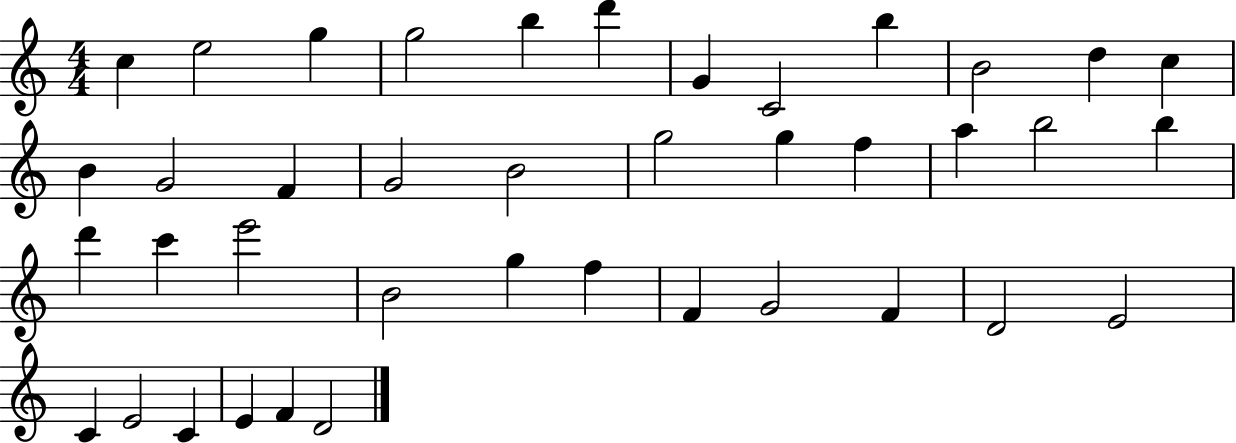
C5/q E5/h G5/q G5/h B5/q D6/q G4/q C4/h B5/q B4/h D5/q C5/q B4/q G4/h F4/q G4/h B4/h G5/h G5/q F5/q A5/q B5/h B5/q D6/q C6/q E6/h B4/h G5/q F5/q F4/q G4/h F4/q D4/h E4/h C4/q E4/h C4/q E4/q F4/q D4/h